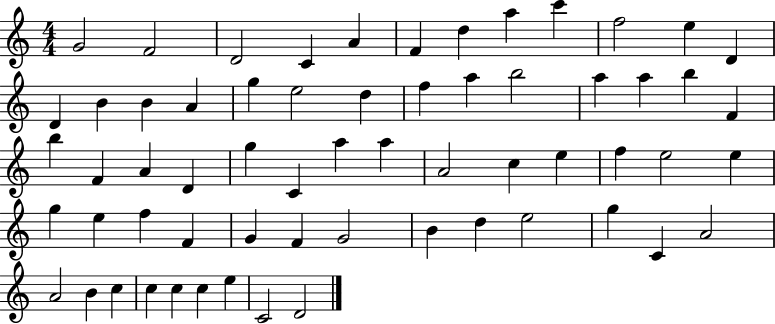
G4/h F4/h D4/h C4/q A4/q F4/q D5/q A5/q C6/q F5/h E5/q D4/q D4/q B4/q B4/q A4/q G5/q E5/h D5/q F5/q A5/q B5/h A5/q A5/q B5/q F4/q B5/q F4/q A4/q D4/q G5/q C4/q A5/q A5/q A4/h C5/q E5/q F5/q E5/h E5/q G5/q E5/q F5/q F4/q G4/q F4/q G4/h B4/q D5/q E5/h G5/q C4/q A4/h A4/h B4/q C5/q C5/q C5/q C5/q E5/q C4/h D4/h